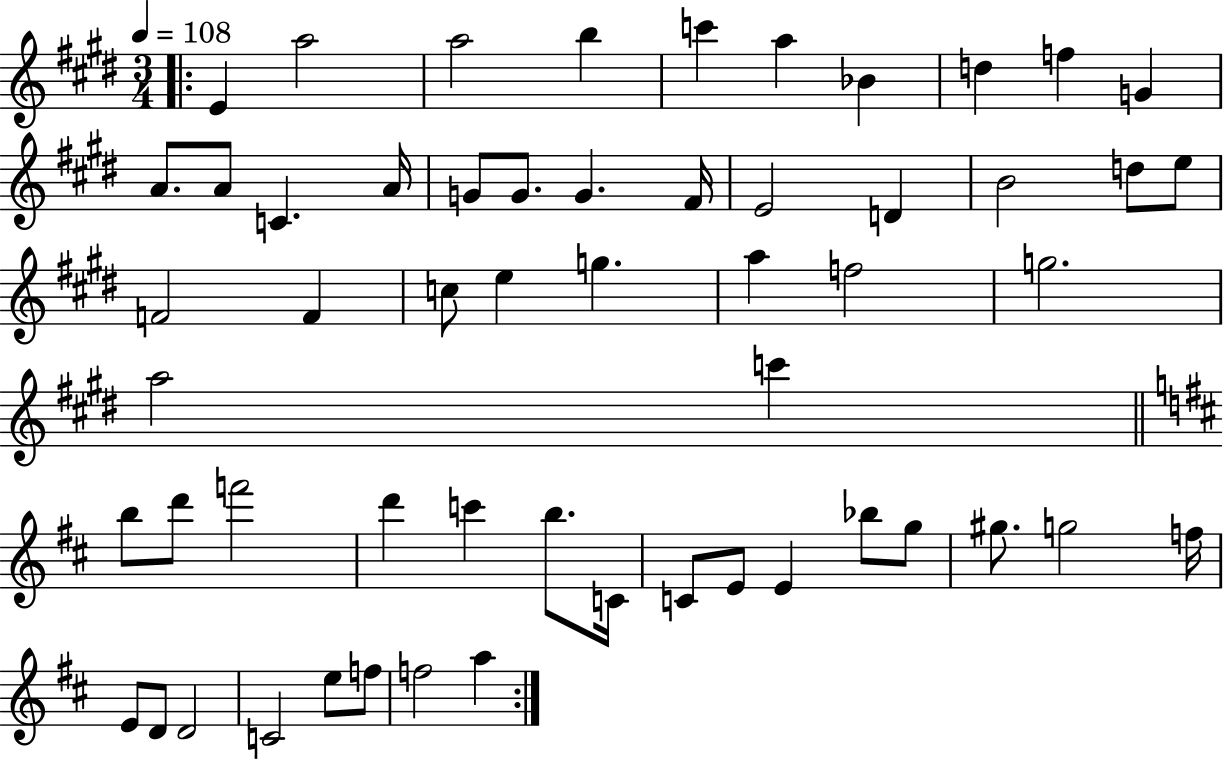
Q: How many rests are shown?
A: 0